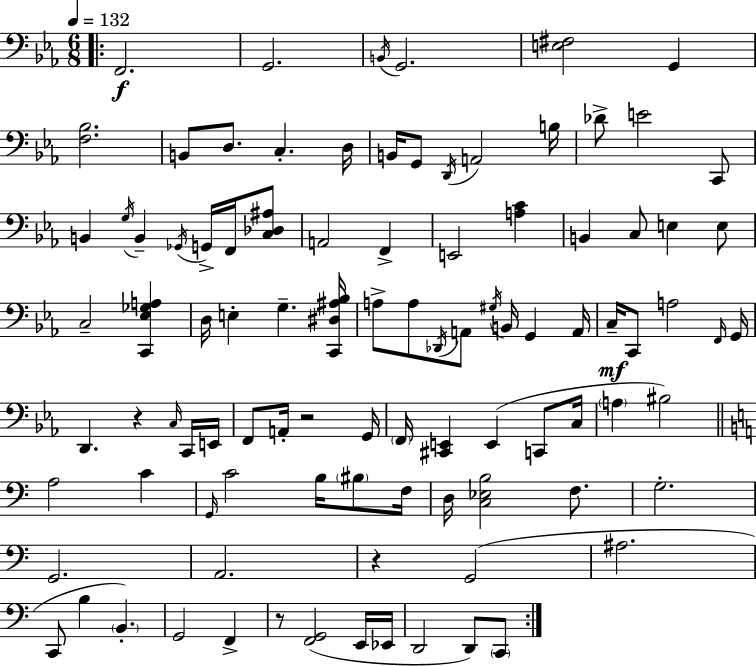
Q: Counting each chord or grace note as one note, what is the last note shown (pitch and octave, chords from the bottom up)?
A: C2